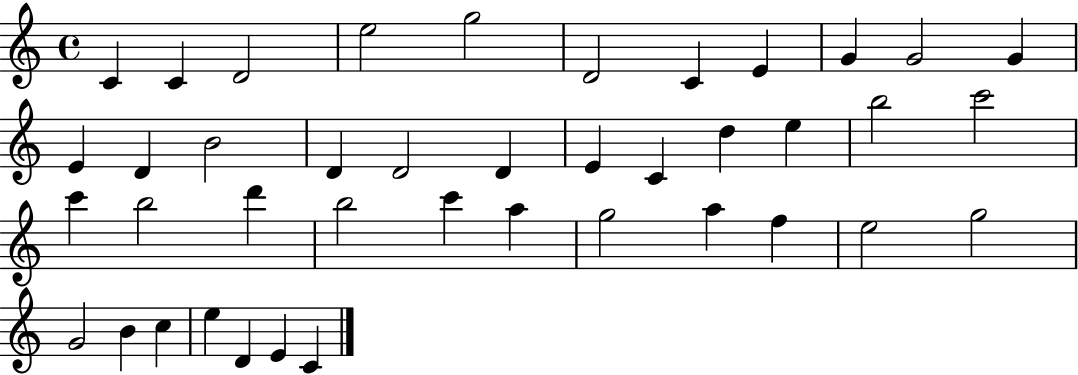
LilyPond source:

{
  \clef treble
  \time 4/4
  \defaultTimeSignature
  \key c \major
  c'4 c'4 d'2 | e''2 g''2 | d'2 c'4 e'4 | g'4 g'2 g'4 | \break e'4 d'4 b'2 | d'4 d'2 d'4 | e'4 c'4 d''4 e''4 | b''2 c'''2 | \break c'''4 b''2 d'''4 | b''2 c'''4 a''4 | g''2 a''4 f''4 | e''2 g''2 | \break g'2 b'4 c''4 | e''4 d'4 e'4 c'4 | \bar "|."
}